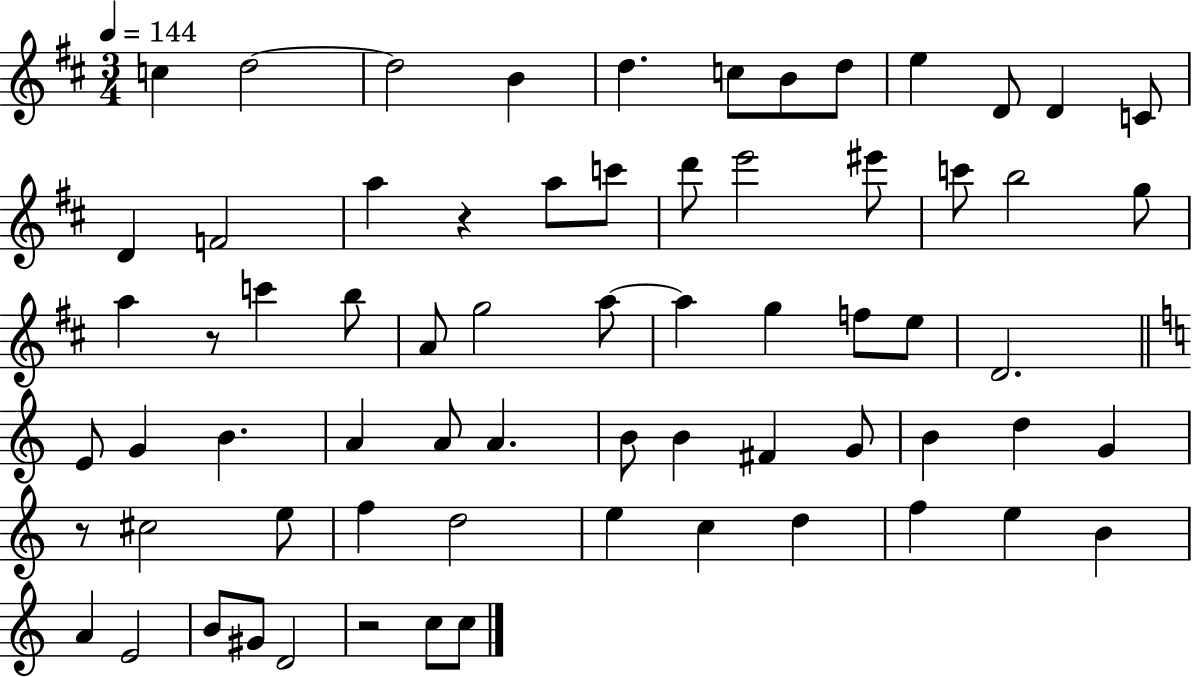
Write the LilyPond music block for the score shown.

{
  \clef treble
  \numericTimeSignature
  \time 3/4
  \key d \major
  \tempo 4 = 144
  c''4 d''2~ | d''2 b'4 | d''4. c''8 b'8 d''8 | e''4 d'8 d'4 c'8 | \break d'4 f'2 | a''4 r4 a''8 c'''8 | d'''8 e'''2 eis'''8 | c'''8 b''2 g''8 | \break a''4 r8 c'''4 b''8 | a'8 g''2 a''8~ | a''4 g''4 f''8 e''8 | d'2. | \break \bar "||" \break \key c \major e'8 g'4 b'4. | a'4 a'8 a'4. | b'8 b'4 fis'4 g'8 | b'4 d''4 g'4 | \break r8 cis''2 e''8 | f''4 d''2 | e''4 c''4 d''4 | f''4 e''4 b'4 | \break a'4 e'2 | b'8 gis'8 d'2 | r2 c''8 c''8 | \bar "|."
}